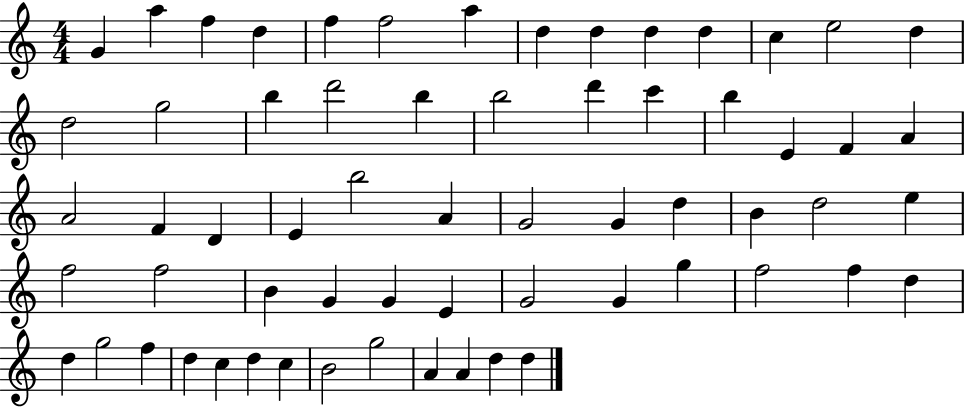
X:1
T:
M:4/4
L:1/8
K:C
G2 a2 f2 d2 | f2 f4 a2 | d2 d2 d2 d2 | c2 e4 d2 |
d4 g4 | b2 d'4 b2 | b4 d'2 c'2 | b2 E2 F2 A2 |
A4 F2 D2 | E2 b4 A2 | G4 G2 d2 | B2 d4 e2 |
f4 f4 | B2 G2 G2 E2 | G4 G2 g2 | f4 f2 d2 |
d2 g4 f2 | d2 c2 d2 c2 | B4 g4 | A2 A2 d2 d2 |]